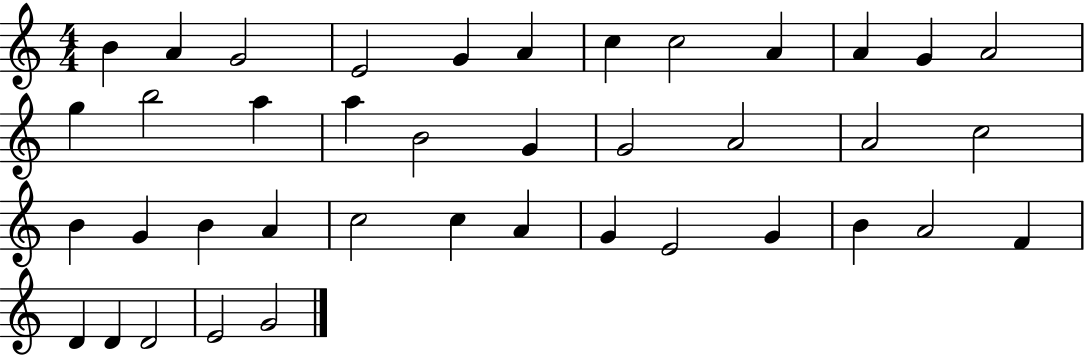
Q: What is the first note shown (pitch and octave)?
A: B4